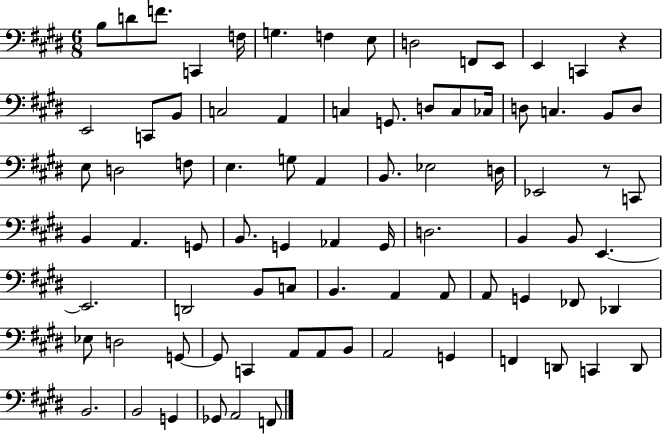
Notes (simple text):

B3/e D4/e F4/e. C2/q F3/s G3/q. F3/q E3/e D3/h F2/e E2/e E2/q C2/q R/q E2/h C2/e B2/e C3/h A2/q C3/q G2/e. D3/e C3/e Cb3/s D3/e C3/q. B2/e D3/e E3/e D3/h F3/e E3/q. G3/e A2/q B2/e. Eb3/h D3/s Eb2/h R/e C2/e B2/q A2/q. G2/e B2/e. G2/q Ab2/q G2/s D3/h. B2/q B2/e E2/q. E2/h. D2/h B2/e C3/e B2/q. A2/q A2/e A2/e G2/q Fb2/e Db2/q Eb3/e D3/h G2/e G2/e C2/q A2/e A2/e B2/e A2/h G2/q F2/q D2/e C2/q D2/e B2/h. B2/h G2/q Gb2/e A2/h F2/e